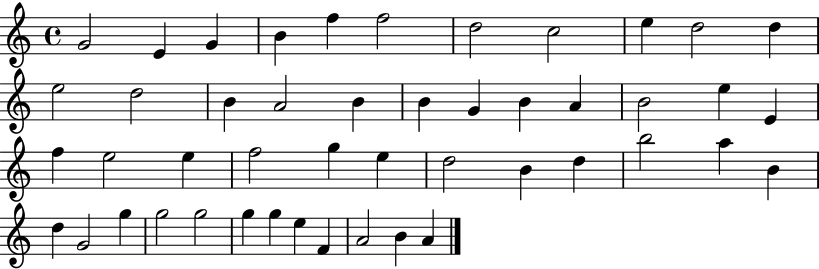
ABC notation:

X:1
T:
M:C
L:1/8
K:C
G4 E2 G2 | B2 f2 f4 | d4 c4 | e2 d4 d2 |
e4 d4 | B2 A4 B2 | B2 G2 B2 A2 | B4 e2 E2 |
f2 e4 e2 | f4 g2 e2 | d4 B2 d2 | b4 a2 B2 |
d2 G4 g2 | g4 g4 | g2 g2 e2 F2 | A4 B2 A2 |]